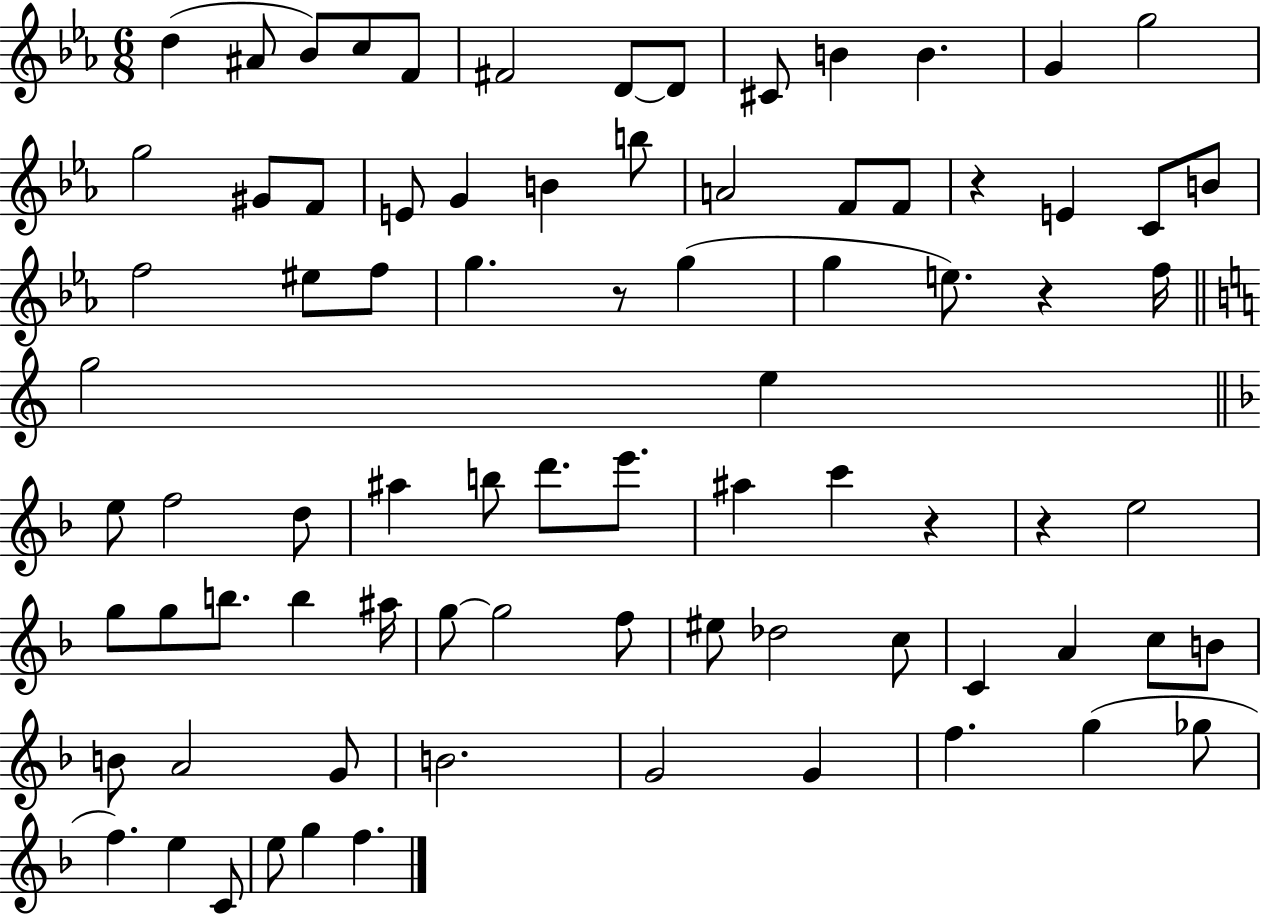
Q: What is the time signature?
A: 6/8